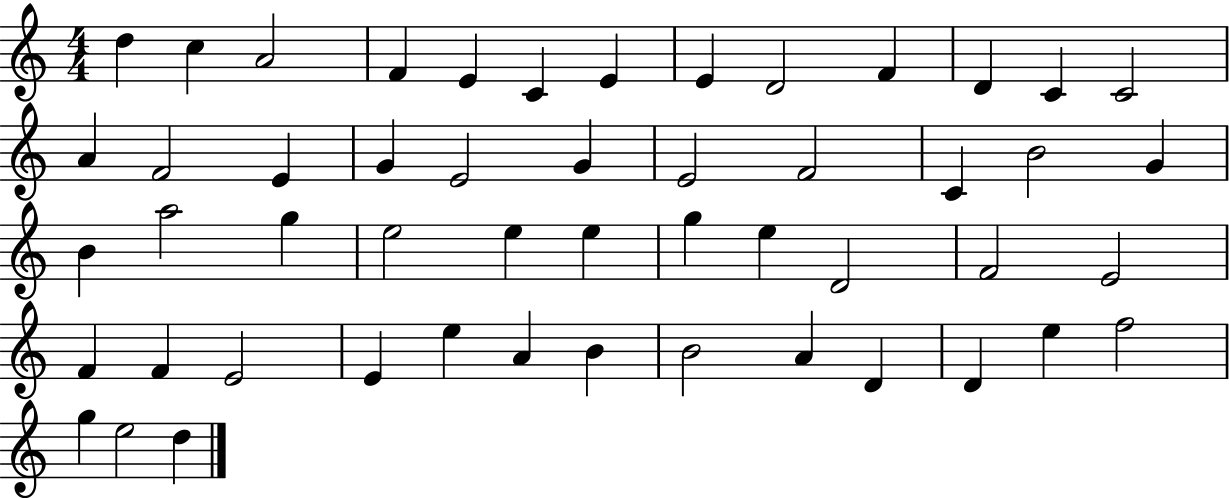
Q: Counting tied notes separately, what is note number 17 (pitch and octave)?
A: G4